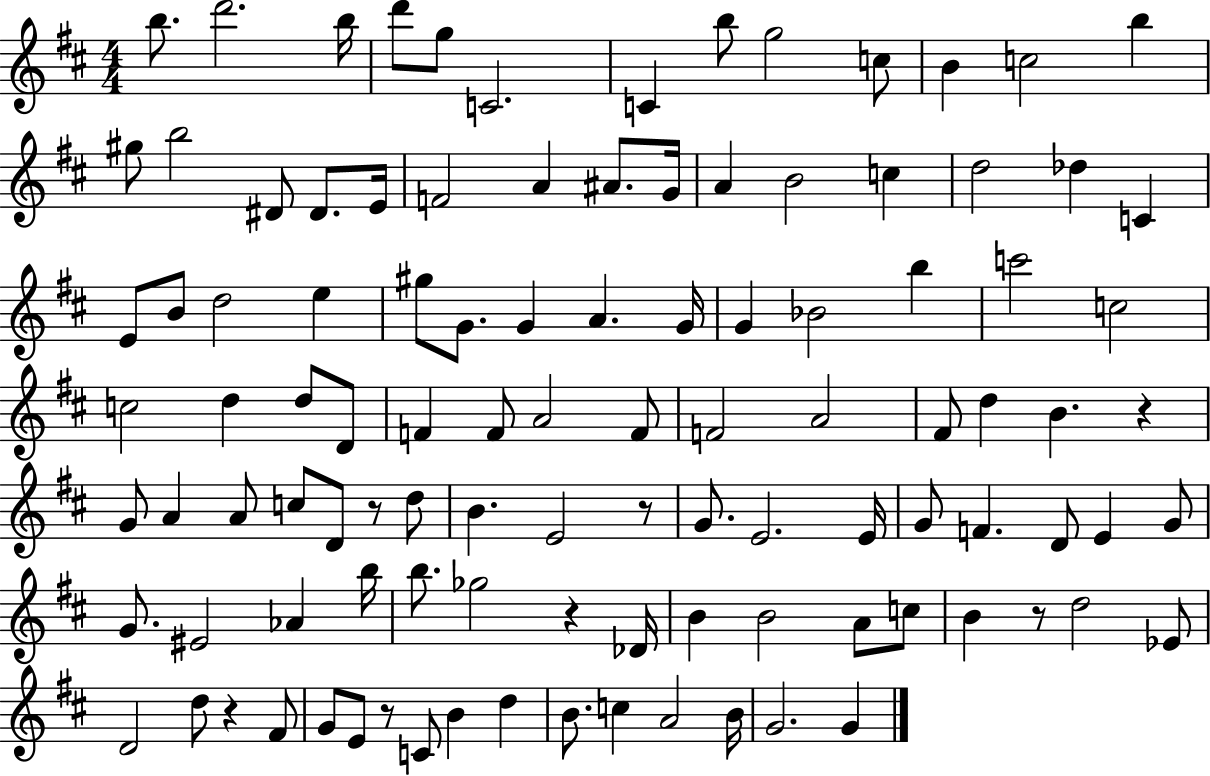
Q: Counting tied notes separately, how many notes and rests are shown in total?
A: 106